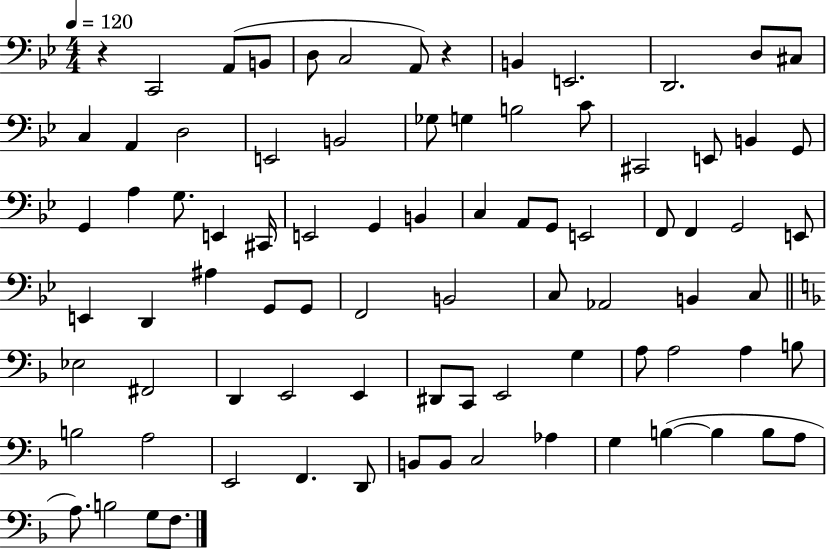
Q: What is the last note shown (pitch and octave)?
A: F3